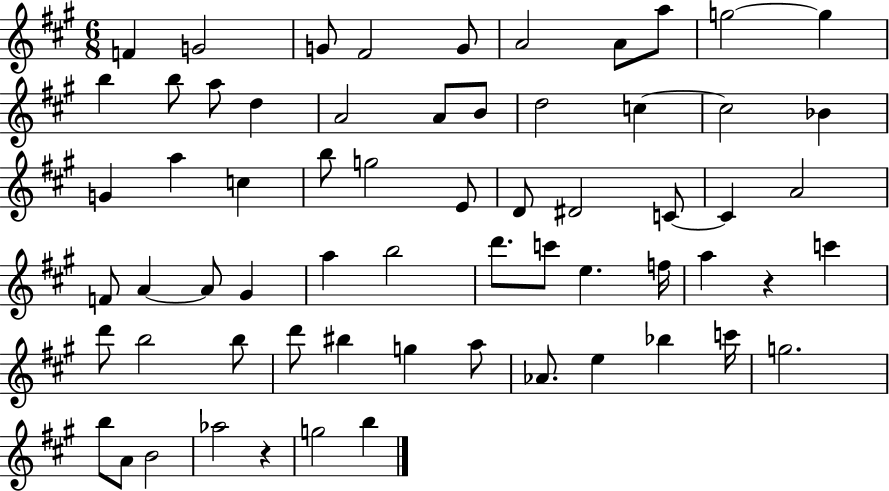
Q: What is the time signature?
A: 6/8